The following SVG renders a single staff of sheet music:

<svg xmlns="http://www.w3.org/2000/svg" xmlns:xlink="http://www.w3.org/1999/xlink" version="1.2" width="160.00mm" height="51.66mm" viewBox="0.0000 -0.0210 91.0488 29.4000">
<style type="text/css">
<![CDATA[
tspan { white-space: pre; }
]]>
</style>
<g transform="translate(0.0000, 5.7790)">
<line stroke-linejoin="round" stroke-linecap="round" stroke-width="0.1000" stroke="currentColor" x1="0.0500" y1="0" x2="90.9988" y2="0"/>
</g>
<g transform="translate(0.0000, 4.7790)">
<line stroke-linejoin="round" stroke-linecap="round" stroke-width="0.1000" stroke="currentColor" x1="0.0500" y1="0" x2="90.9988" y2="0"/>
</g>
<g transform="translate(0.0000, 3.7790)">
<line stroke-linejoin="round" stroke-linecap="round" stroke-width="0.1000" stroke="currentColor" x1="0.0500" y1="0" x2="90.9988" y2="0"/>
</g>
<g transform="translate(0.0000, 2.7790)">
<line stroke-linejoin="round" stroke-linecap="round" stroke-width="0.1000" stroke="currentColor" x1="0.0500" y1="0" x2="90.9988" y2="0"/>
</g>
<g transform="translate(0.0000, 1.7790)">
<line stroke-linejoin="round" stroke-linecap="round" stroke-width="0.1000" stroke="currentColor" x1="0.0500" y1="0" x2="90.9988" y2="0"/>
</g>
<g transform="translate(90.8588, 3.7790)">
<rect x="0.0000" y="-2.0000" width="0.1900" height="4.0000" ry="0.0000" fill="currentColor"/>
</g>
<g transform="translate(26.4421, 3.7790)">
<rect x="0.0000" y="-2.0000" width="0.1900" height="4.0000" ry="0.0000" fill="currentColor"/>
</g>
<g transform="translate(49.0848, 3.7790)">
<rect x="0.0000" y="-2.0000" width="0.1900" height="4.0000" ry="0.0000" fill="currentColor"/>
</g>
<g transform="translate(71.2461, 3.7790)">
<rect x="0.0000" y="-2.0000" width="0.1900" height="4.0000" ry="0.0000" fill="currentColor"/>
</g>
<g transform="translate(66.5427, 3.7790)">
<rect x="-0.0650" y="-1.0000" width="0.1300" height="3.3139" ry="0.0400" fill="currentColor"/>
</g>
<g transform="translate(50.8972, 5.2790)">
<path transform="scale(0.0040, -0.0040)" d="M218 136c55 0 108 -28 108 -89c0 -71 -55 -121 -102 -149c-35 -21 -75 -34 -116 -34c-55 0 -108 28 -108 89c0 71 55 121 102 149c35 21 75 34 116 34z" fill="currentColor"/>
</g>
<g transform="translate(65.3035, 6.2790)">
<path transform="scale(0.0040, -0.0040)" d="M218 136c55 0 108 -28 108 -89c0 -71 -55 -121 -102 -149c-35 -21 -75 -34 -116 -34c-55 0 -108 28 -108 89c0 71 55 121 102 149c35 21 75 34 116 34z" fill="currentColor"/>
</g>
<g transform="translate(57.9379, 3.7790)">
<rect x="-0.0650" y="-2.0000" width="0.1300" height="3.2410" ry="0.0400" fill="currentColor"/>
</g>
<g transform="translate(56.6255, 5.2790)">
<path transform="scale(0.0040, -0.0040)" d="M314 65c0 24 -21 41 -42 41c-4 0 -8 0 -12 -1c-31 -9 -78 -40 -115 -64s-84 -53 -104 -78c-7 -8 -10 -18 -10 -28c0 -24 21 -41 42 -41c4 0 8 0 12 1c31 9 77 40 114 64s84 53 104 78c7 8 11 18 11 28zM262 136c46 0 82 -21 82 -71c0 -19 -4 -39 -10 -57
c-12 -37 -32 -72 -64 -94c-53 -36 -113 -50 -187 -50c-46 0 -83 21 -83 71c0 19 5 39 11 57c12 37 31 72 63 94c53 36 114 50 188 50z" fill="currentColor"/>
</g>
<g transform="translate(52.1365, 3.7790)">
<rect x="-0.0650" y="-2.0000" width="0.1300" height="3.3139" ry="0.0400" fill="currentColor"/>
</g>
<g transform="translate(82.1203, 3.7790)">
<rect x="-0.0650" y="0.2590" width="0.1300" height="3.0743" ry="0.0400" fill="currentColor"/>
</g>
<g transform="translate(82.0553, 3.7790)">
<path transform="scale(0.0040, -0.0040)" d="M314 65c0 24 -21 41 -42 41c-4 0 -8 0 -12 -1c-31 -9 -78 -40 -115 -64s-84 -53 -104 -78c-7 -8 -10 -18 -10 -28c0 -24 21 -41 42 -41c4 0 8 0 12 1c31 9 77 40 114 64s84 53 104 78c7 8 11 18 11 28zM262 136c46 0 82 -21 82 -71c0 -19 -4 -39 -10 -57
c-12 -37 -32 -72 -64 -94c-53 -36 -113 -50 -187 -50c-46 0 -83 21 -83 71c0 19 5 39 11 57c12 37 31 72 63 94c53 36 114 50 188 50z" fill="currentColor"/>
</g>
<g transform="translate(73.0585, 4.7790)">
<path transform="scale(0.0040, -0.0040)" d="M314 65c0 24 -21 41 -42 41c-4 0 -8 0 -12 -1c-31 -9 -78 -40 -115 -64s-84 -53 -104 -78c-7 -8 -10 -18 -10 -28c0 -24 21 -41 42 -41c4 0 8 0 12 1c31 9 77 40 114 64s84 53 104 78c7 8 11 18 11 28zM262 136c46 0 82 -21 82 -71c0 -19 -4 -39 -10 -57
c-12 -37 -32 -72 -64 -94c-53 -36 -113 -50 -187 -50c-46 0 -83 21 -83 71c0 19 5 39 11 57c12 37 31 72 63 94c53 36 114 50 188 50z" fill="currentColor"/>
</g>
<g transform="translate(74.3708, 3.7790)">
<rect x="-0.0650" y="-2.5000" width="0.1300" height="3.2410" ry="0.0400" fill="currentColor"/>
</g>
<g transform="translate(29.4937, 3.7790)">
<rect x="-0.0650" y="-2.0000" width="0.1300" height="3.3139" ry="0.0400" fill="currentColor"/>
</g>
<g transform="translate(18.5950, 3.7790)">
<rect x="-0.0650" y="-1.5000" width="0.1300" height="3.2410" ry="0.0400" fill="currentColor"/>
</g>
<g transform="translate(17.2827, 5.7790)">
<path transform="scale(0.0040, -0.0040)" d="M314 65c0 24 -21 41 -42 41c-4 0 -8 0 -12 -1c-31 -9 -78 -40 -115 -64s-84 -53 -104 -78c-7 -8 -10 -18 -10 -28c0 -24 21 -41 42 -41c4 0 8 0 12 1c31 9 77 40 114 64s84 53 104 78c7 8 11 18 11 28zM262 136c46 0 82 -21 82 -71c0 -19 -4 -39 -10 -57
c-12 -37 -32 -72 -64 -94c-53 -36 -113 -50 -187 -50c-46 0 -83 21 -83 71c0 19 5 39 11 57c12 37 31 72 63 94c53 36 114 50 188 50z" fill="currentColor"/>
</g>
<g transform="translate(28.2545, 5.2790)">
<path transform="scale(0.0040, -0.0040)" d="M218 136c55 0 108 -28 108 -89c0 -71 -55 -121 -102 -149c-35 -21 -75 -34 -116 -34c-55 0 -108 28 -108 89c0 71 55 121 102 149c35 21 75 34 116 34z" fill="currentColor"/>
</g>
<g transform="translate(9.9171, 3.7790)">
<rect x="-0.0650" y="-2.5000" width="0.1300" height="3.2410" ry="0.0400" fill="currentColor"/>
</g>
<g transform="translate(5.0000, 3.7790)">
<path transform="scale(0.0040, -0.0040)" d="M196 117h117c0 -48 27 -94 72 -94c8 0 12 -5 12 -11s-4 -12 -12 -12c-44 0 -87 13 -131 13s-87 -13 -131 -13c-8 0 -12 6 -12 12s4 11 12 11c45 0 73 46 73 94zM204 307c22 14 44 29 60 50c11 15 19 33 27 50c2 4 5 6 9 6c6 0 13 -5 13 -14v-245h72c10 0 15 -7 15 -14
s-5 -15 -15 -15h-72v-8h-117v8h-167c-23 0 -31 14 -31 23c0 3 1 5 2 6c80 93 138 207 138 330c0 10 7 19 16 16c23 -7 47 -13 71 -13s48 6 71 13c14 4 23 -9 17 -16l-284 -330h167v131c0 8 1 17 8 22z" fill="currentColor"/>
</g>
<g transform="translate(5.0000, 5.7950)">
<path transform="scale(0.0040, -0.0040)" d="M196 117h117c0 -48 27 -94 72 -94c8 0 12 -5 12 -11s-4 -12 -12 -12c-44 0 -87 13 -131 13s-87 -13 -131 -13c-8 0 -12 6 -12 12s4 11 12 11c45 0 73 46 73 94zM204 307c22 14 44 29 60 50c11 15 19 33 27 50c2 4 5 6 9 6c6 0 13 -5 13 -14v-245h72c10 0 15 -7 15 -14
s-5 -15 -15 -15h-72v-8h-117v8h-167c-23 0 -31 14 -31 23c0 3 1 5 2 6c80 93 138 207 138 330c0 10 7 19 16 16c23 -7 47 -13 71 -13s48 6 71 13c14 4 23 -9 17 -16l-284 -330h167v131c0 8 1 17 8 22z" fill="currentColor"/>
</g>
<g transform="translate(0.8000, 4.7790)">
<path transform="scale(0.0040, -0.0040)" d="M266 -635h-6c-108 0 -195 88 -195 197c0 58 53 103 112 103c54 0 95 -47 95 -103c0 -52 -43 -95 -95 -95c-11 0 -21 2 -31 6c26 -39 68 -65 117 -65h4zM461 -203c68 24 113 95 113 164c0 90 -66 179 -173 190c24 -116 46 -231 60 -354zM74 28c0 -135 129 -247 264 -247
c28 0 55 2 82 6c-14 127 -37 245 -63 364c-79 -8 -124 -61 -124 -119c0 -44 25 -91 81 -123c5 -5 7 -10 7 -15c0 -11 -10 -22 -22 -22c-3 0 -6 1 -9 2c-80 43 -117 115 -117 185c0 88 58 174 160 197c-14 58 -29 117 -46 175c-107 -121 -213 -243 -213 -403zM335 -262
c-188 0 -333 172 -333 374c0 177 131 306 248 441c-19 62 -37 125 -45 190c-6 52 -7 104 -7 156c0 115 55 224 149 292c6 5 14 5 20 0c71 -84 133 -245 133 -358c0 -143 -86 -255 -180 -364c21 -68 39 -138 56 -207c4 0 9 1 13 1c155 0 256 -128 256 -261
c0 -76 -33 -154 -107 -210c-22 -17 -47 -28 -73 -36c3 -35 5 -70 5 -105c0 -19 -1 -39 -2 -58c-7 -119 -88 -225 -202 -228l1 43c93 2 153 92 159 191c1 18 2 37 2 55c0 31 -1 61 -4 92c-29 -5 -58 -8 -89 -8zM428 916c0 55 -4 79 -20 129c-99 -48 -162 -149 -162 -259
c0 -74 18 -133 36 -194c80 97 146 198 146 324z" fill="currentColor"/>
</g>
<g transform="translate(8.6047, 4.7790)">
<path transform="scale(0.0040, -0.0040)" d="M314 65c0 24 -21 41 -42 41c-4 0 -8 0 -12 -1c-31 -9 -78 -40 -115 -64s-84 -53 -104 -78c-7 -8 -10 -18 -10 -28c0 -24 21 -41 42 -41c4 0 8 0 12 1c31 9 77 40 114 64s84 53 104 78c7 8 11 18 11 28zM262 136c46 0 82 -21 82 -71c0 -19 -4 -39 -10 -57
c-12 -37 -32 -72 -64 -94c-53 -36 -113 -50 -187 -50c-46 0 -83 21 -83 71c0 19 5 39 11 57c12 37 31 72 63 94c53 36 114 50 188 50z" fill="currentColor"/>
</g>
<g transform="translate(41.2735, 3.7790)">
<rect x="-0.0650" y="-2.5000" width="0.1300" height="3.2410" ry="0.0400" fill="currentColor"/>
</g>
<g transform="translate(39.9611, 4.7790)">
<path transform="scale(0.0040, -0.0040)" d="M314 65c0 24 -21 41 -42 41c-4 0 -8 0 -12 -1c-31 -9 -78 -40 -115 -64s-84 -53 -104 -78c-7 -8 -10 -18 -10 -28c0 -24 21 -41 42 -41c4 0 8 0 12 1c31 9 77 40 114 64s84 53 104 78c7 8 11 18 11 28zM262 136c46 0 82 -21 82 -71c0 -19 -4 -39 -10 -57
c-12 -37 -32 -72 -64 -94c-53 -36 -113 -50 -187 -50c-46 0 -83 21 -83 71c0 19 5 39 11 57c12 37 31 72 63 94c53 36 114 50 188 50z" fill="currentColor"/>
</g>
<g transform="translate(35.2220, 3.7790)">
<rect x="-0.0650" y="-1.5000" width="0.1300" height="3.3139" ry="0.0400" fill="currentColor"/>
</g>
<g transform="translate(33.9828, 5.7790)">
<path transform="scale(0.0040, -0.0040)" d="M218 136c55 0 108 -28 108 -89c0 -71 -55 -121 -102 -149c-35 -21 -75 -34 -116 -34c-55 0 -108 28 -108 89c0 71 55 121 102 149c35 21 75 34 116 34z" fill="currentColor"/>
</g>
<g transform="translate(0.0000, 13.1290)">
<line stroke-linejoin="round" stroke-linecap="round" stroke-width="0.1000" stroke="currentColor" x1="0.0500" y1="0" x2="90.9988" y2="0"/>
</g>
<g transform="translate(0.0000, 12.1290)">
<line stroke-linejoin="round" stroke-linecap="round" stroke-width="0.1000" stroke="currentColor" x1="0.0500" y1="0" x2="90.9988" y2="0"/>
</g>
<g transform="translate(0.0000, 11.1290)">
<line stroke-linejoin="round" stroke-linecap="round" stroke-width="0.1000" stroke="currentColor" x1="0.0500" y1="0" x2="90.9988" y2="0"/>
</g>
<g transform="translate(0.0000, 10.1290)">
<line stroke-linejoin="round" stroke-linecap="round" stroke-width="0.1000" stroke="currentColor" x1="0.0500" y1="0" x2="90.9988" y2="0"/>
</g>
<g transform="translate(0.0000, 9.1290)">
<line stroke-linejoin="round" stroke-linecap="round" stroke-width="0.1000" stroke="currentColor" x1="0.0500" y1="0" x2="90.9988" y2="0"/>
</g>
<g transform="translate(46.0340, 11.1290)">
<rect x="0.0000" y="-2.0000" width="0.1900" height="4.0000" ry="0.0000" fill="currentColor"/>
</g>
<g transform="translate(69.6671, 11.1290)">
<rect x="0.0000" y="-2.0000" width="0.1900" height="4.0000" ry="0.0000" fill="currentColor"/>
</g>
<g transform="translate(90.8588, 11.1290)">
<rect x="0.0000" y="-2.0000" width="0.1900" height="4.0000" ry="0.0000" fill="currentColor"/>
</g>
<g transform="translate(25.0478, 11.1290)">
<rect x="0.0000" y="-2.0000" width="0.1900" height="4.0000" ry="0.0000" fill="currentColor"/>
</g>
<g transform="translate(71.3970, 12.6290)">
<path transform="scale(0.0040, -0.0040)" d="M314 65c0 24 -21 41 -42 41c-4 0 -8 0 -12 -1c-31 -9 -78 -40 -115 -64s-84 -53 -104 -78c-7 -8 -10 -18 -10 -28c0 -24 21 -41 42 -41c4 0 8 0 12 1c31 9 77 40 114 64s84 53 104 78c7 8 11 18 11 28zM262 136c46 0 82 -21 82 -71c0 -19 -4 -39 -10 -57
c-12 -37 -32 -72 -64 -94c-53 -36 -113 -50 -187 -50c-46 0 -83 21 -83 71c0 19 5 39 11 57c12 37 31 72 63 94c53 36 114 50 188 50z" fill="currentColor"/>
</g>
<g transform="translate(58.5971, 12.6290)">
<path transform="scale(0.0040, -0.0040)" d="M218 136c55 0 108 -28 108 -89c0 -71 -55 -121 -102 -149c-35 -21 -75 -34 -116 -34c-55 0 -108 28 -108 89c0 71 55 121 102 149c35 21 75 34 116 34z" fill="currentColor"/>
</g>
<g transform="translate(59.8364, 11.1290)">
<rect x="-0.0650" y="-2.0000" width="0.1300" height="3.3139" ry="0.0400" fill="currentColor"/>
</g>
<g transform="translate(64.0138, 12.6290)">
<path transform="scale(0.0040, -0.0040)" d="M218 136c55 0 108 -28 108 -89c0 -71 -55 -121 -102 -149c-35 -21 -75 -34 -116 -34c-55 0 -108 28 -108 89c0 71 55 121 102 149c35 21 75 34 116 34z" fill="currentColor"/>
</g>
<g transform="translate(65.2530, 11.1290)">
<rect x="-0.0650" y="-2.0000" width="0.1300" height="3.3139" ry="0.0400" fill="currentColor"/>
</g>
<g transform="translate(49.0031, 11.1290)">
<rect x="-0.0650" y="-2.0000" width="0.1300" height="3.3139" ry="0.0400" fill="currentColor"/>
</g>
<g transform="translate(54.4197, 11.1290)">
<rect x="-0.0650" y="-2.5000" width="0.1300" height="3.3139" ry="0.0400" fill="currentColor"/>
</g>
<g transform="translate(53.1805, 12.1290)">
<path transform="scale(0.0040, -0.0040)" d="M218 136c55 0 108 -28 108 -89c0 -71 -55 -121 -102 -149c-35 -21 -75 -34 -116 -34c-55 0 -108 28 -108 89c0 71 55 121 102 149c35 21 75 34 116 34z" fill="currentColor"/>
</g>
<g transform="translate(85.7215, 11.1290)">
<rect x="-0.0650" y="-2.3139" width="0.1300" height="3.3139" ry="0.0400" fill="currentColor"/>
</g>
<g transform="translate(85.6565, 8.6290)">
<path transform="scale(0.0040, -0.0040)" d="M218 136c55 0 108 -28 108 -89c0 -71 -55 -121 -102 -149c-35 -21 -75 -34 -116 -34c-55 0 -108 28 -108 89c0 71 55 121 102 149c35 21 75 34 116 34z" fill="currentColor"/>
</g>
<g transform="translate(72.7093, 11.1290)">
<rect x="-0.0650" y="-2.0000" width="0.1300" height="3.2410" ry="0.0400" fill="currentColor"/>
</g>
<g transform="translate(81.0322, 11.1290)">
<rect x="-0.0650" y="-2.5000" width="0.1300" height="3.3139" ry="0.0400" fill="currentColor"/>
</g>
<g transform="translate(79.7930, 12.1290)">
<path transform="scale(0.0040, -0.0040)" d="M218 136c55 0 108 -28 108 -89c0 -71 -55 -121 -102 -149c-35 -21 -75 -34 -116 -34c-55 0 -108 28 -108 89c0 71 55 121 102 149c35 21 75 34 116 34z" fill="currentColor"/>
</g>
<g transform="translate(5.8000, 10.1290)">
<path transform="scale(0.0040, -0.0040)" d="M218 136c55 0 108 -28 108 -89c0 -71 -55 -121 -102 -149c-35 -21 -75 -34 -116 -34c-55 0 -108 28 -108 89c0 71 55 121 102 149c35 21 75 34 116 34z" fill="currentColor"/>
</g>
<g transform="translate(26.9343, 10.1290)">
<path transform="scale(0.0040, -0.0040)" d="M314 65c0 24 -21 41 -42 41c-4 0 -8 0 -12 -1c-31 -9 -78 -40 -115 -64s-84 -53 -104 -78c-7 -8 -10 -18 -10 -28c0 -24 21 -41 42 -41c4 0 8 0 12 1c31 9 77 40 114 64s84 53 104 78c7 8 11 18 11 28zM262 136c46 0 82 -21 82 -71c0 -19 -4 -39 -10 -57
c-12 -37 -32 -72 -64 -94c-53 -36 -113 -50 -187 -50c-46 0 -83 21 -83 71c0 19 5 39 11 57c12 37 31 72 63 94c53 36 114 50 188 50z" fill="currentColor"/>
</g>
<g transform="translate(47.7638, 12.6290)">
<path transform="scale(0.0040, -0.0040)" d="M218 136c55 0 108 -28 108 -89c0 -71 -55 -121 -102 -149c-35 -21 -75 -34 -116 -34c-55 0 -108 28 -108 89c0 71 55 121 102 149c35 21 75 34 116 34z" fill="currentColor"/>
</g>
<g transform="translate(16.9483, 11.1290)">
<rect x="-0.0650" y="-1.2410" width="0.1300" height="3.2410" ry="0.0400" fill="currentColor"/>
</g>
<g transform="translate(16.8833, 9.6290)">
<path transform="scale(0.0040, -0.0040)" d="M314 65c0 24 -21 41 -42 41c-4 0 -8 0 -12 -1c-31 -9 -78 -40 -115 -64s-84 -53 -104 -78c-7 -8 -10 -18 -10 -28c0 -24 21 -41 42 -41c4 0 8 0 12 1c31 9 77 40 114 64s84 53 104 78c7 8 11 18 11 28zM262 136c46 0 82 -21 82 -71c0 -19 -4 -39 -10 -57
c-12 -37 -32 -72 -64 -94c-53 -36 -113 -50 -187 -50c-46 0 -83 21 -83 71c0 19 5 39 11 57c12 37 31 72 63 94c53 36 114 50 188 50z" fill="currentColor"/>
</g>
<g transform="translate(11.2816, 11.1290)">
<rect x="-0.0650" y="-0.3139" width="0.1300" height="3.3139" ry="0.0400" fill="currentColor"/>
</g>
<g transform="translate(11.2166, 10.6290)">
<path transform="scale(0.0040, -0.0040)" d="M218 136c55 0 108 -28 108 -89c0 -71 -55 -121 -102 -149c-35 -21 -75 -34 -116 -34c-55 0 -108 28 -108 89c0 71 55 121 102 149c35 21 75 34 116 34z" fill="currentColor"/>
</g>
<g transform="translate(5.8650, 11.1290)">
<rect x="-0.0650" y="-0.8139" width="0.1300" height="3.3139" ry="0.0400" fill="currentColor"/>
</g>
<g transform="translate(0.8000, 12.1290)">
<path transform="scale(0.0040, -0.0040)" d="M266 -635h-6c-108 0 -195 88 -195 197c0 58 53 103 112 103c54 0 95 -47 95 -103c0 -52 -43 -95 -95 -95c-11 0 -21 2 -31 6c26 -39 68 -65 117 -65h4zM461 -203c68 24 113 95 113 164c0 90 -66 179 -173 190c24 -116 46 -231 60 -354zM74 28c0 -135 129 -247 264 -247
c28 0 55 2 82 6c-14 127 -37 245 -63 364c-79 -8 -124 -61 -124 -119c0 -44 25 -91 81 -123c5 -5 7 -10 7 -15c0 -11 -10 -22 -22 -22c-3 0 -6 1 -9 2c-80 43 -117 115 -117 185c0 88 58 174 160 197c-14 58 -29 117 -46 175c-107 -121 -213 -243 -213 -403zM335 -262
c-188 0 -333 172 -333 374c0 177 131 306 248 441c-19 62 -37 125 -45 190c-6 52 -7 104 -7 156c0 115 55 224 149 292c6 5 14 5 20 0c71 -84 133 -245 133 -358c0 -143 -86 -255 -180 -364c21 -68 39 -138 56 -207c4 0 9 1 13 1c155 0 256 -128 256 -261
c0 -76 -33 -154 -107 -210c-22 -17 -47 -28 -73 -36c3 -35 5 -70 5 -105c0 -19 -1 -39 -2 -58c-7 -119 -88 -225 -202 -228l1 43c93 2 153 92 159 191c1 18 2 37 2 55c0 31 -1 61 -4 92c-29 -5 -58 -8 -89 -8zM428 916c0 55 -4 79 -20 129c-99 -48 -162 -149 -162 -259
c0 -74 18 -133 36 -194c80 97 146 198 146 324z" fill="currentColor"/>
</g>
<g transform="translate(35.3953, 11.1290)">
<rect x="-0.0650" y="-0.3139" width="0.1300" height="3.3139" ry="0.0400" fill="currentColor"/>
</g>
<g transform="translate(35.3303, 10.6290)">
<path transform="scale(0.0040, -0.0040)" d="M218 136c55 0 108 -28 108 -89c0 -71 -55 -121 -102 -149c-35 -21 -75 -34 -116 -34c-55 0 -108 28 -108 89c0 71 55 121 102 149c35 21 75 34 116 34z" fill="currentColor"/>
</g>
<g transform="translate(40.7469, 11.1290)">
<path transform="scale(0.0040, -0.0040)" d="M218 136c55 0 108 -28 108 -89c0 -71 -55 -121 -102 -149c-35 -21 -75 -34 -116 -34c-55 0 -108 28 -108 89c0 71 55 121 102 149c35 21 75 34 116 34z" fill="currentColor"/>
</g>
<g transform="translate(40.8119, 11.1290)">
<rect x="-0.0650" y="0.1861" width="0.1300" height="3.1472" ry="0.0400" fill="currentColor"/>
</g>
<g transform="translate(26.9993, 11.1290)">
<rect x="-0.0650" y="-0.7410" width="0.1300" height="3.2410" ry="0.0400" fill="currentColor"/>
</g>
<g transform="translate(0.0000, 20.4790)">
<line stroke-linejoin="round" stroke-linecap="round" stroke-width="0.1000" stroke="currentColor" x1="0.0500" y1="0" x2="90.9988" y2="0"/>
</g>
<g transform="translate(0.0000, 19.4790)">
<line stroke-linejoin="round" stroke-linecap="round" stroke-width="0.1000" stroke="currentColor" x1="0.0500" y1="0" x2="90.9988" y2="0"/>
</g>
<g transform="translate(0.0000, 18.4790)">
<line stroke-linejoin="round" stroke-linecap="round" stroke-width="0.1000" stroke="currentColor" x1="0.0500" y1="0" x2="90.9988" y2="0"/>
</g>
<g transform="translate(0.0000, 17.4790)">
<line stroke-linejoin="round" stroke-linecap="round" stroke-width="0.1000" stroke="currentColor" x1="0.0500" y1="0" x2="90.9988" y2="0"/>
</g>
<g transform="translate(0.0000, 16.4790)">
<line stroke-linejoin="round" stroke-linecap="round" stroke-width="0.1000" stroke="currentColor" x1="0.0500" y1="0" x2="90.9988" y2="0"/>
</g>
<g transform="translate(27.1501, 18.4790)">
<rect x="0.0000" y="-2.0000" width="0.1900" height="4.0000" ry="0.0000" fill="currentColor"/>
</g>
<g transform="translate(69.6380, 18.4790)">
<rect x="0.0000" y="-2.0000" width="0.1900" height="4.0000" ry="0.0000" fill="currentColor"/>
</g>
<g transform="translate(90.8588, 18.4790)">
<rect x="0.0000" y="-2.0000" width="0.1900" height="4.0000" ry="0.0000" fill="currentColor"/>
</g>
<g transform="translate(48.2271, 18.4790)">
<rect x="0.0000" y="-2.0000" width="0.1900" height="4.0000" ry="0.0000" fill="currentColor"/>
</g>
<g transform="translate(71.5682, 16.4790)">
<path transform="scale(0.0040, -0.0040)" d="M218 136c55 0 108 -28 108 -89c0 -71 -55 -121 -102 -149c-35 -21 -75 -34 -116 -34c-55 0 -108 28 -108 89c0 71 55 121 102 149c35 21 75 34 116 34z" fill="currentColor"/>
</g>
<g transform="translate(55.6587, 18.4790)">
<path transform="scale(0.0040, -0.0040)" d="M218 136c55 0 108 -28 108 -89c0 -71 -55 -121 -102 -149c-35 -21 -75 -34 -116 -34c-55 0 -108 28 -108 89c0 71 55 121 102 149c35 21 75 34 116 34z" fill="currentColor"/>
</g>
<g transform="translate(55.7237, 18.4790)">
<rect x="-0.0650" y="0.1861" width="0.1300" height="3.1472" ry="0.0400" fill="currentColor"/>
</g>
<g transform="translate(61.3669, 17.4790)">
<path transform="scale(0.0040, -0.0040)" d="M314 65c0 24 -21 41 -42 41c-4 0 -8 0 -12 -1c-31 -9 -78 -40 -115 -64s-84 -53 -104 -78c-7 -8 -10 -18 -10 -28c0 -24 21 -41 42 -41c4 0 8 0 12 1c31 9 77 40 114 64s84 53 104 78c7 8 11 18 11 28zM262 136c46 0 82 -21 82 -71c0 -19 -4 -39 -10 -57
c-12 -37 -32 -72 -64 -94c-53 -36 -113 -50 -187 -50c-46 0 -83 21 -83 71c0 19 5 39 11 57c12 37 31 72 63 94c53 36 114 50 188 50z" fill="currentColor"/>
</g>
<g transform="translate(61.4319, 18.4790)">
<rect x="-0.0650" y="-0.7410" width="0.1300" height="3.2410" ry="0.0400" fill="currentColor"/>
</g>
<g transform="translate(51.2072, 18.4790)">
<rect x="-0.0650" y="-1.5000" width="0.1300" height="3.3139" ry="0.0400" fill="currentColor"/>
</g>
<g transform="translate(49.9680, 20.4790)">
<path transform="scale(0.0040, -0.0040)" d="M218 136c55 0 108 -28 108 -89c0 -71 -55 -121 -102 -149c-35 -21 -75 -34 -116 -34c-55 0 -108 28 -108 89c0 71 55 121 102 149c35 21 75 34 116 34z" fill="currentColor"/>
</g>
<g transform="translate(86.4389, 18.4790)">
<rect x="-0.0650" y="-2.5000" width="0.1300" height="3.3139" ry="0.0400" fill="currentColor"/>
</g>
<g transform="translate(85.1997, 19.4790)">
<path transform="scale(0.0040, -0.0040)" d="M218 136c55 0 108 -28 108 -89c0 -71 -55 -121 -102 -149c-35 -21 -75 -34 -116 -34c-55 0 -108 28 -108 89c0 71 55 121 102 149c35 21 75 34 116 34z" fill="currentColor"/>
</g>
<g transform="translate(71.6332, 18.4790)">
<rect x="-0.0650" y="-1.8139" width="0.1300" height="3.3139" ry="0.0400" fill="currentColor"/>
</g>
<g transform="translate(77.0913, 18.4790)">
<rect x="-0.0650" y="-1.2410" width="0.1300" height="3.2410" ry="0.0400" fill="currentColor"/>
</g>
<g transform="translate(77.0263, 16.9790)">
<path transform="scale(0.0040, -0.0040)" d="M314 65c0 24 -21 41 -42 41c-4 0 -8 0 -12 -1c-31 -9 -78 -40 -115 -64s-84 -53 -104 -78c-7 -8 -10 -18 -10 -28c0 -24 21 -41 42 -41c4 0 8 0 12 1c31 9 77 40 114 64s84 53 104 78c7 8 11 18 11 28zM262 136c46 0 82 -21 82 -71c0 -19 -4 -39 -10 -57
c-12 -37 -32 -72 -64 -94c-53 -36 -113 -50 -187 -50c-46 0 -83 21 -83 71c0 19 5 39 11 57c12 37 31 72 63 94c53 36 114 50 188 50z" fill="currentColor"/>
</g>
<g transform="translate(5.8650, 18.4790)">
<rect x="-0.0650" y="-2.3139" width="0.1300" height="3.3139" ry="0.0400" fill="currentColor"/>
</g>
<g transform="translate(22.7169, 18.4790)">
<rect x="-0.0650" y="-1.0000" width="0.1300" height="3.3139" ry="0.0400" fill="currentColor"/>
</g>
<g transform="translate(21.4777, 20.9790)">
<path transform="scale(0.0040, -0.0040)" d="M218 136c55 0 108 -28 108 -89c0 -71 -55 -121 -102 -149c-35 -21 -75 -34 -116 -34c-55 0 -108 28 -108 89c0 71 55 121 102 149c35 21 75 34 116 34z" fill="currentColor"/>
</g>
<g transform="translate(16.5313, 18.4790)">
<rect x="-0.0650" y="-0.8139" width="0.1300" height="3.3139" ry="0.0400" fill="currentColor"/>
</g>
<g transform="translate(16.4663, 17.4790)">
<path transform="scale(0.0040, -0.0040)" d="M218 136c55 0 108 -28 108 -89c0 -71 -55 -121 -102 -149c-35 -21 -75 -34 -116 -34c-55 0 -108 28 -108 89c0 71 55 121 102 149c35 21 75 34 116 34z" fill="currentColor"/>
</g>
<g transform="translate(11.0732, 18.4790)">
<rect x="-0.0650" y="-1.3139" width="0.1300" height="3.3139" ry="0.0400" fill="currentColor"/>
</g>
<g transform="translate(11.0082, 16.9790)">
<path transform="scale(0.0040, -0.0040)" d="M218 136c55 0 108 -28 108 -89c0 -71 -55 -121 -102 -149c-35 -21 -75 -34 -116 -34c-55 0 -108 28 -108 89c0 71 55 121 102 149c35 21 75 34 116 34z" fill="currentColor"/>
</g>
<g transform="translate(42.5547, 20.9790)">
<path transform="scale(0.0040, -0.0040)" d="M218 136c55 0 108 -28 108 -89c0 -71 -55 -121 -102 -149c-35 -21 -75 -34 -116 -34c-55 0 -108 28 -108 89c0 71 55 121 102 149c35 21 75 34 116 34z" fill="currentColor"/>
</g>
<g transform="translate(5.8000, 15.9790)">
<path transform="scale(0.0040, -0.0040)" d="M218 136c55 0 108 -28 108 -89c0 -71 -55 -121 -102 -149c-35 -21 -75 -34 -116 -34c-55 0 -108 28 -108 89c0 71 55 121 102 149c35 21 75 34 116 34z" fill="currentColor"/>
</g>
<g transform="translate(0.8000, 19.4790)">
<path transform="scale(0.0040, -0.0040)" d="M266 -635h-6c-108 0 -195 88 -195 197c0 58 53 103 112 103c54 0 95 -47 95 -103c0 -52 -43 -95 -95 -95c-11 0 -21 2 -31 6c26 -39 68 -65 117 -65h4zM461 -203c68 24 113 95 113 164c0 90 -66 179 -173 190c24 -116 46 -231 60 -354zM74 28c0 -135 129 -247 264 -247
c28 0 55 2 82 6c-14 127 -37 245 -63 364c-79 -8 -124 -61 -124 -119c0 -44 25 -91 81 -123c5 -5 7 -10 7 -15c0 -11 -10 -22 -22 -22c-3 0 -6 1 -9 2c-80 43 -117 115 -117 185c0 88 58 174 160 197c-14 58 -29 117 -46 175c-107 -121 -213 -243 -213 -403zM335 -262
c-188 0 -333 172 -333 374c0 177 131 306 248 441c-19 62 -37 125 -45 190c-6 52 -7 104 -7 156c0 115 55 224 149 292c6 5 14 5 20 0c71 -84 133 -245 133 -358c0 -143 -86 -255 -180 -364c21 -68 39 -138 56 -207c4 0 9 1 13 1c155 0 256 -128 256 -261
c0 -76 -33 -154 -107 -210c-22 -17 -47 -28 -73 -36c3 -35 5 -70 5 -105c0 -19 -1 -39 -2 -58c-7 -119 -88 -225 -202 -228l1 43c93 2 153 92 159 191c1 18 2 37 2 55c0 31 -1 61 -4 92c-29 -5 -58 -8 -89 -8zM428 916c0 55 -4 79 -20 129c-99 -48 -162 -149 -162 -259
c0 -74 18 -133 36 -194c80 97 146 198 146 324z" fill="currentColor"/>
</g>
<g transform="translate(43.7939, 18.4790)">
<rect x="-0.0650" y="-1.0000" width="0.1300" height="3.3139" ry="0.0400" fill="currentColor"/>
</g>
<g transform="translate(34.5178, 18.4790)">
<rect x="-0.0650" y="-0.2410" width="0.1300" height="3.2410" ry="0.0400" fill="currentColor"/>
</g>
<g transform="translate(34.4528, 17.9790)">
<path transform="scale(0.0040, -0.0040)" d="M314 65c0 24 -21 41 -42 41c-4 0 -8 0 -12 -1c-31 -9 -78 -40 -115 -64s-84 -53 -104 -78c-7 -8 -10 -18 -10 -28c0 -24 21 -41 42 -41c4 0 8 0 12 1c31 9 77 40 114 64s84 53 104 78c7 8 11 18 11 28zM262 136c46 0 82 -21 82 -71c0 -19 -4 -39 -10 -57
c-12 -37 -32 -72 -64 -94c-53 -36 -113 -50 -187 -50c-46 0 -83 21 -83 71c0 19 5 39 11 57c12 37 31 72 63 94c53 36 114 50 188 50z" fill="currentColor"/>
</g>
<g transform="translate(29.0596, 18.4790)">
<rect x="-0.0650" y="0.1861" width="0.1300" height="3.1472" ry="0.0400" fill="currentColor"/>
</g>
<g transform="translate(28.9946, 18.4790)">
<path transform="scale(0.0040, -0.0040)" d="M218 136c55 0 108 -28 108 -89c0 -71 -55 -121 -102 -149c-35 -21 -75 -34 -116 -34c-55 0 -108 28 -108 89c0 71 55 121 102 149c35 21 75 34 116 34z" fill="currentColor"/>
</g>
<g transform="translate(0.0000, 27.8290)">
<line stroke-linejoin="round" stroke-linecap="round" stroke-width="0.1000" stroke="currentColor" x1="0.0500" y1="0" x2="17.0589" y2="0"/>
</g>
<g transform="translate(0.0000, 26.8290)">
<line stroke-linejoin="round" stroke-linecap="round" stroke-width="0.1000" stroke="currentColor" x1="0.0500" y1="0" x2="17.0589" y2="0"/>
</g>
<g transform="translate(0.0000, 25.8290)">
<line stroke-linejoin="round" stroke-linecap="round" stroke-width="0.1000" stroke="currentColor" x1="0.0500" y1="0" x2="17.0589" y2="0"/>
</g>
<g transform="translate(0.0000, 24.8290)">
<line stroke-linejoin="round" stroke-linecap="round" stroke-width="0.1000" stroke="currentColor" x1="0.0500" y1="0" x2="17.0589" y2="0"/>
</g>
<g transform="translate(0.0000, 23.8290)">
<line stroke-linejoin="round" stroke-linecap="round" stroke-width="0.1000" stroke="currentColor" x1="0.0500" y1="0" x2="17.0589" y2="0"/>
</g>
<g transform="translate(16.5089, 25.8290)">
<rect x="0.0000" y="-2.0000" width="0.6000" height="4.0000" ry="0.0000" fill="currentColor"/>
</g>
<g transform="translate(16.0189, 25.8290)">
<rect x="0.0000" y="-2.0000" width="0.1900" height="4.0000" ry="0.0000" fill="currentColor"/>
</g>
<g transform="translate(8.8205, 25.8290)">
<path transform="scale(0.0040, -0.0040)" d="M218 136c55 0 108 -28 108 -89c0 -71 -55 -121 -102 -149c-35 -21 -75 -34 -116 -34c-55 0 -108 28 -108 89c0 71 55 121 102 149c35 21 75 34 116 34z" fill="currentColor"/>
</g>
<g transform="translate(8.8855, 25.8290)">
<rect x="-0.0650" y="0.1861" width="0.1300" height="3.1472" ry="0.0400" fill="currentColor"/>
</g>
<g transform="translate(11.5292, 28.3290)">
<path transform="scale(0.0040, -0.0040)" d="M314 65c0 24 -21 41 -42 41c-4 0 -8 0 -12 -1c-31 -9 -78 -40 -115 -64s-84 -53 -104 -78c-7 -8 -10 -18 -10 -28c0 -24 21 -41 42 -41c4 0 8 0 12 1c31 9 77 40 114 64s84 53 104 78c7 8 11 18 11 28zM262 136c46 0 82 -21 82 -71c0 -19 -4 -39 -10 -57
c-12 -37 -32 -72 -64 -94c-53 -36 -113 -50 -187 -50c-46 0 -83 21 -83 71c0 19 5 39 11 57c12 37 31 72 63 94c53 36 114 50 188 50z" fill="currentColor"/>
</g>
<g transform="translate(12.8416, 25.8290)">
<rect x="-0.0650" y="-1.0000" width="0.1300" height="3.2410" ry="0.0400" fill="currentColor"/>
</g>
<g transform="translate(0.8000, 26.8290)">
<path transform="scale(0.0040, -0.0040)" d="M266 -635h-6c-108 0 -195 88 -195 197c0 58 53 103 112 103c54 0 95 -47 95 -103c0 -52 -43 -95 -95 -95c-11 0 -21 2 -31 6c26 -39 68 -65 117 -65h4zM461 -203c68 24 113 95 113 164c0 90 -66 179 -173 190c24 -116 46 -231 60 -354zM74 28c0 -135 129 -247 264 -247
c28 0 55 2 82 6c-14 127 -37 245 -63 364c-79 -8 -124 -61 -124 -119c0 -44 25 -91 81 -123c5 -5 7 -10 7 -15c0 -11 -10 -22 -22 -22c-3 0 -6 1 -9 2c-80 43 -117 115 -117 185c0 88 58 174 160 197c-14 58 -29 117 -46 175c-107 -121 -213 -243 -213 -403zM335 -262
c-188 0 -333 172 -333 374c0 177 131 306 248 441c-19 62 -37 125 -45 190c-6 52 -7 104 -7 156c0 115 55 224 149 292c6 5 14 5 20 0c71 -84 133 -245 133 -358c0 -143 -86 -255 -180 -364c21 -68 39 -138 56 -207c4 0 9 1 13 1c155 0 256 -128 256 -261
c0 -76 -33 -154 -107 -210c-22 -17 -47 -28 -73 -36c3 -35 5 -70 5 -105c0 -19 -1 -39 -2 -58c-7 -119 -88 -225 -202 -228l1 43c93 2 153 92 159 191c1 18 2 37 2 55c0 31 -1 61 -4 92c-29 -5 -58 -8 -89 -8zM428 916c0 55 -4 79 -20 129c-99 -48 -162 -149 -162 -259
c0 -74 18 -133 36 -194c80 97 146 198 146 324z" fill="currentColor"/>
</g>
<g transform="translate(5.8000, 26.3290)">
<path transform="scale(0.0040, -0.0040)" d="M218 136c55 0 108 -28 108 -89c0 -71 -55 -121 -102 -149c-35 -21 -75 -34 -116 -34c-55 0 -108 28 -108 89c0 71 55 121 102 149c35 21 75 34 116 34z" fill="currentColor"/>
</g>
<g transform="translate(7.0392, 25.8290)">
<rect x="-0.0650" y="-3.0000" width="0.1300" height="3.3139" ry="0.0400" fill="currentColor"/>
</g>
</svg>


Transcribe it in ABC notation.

X:1
T:
M:4/4
L:1/8
K:C
G4 E4 | F2 E2 G4 | F2 F4 D2 | G4 B4 |
d2 c2 e4 | d4 c2 B2 | F2 G2 F2 F2 | F4 G2 g2 |
g2 e2 d2 D2 | B2 c4 D2 | E2 B2 d4 | f2 e4 G2 |
A2 B2 D4 |]